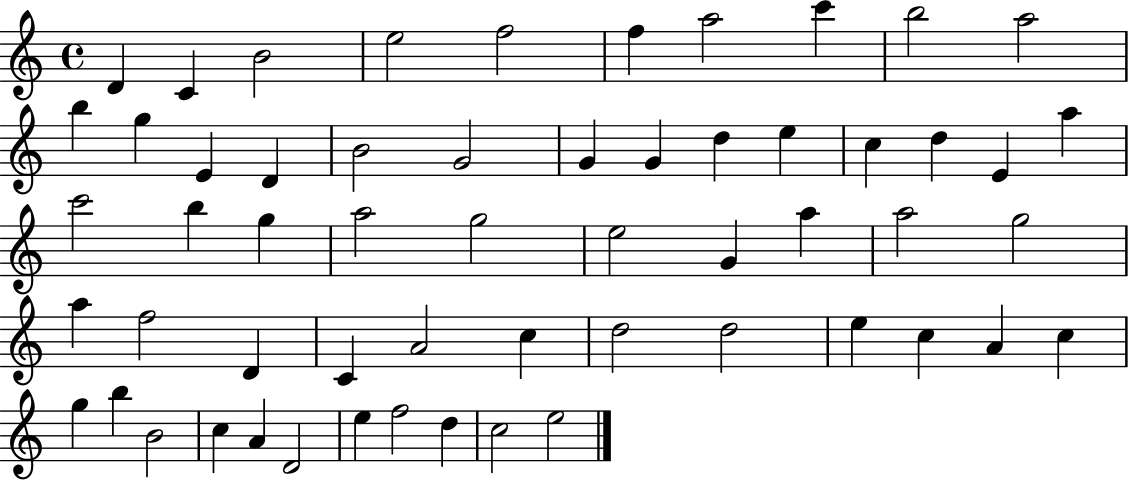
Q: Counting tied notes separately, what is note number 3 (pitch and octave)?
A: B4